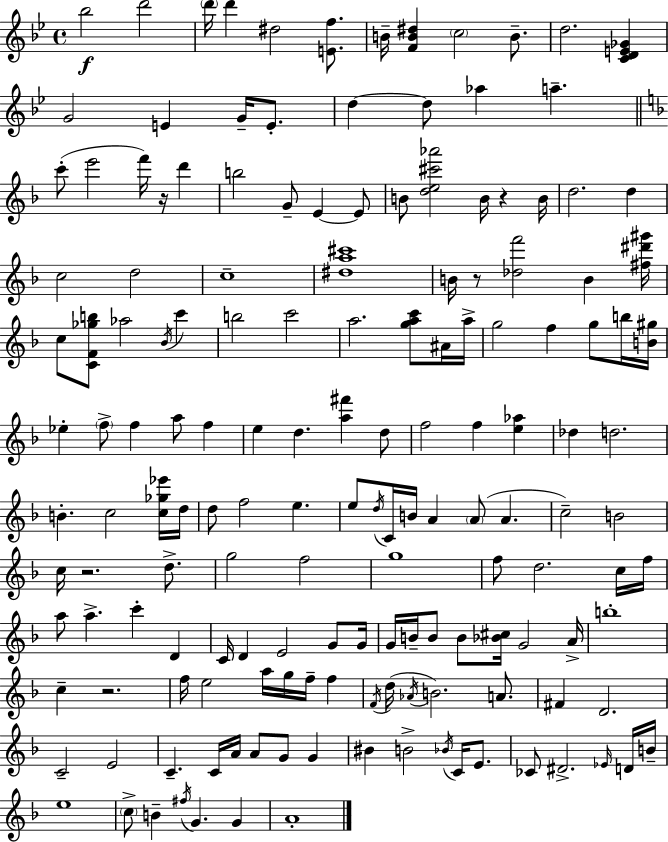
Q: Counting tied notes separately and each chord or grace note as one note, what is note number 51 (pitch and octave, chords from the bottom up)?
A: [G5,A5,C6]